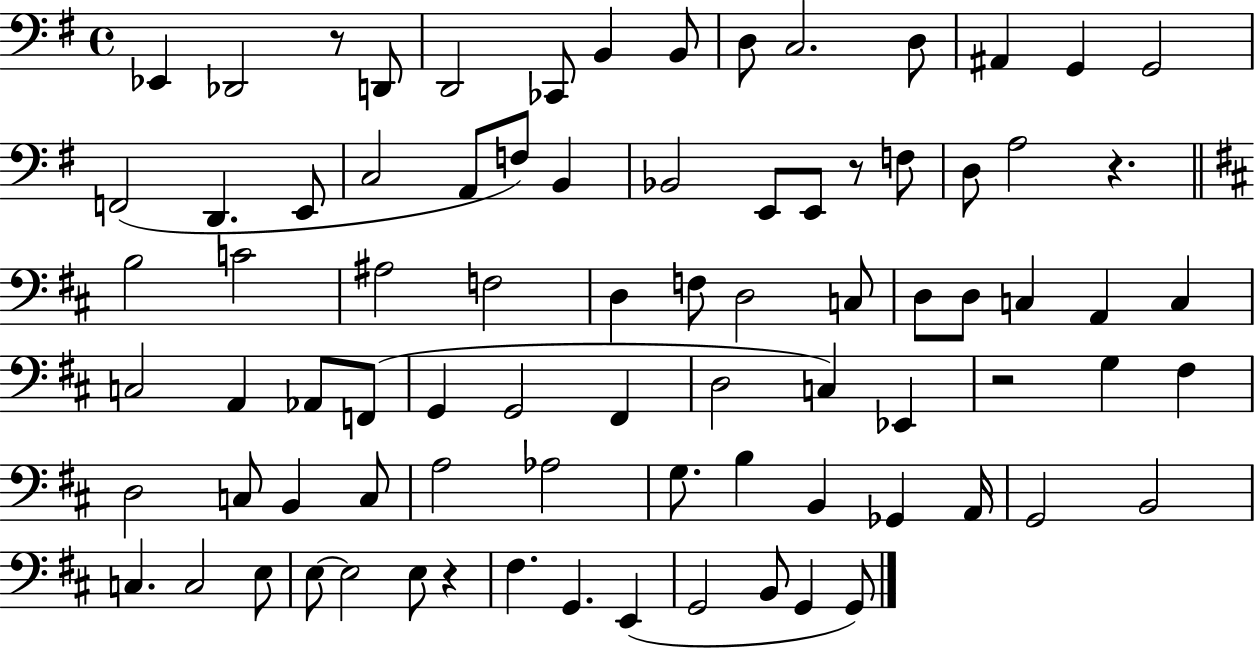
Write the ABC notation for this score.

X:1
T:
M:C
L:1/8
K:G clef=bass
_E,,2 _D,,4 z =D,, | D,,4 _C,, B,,2 B,, | D, C,6 D, | ^A,,2 G,,2 G,,4 |
(=F,,4 D,,3 E,, | C,4 A,, =F,) B,,2 | _B,,4 E,, E,, z =F, | D, A,4 z3 ||
K:D clef=bass
B,4 =C4 | ^A,4 =F,4 | D,2 =F, D,4 =C, | D, D, =C,2 A,,2 =C,2 |
=C,4 A,,2 _A,, (=F,, | G,,2 G,,4 F,,2 | D,4 =C,2) _E,,2 | z4 G,2 F,2 |
D,4 =C, B,,2 =C, | A,4 _A,4 | G,3/2 B,2 B,,2 _G,,2 A,,/2 | G,,4 B,,4 |
=C,3 =C,4 E, | E,- E,4 E, z2 | F,3 G,,3 (E,,2 | G,,4 B,, G,,2 G,,) |]